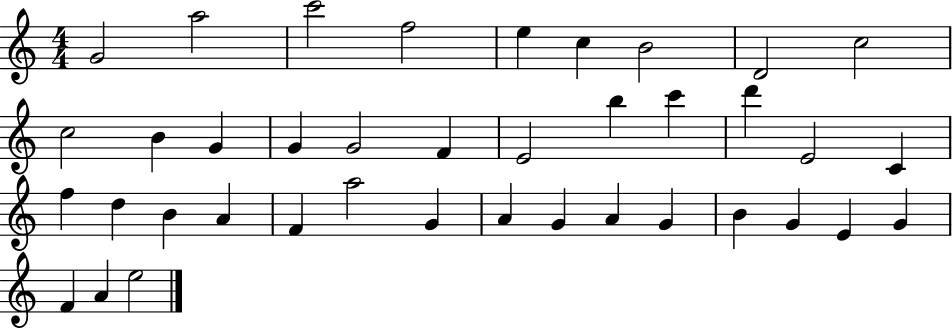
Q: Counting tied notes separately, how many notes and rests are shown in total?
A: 39